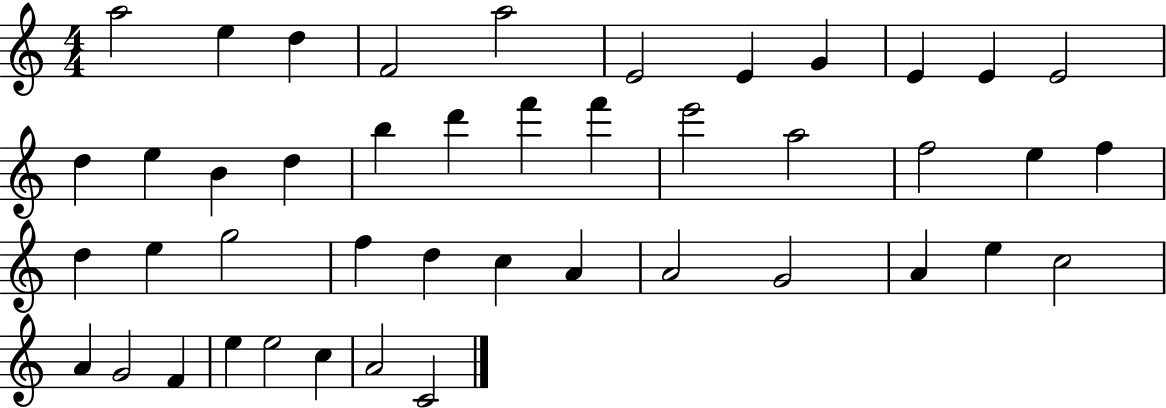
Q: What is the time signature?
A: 4/4